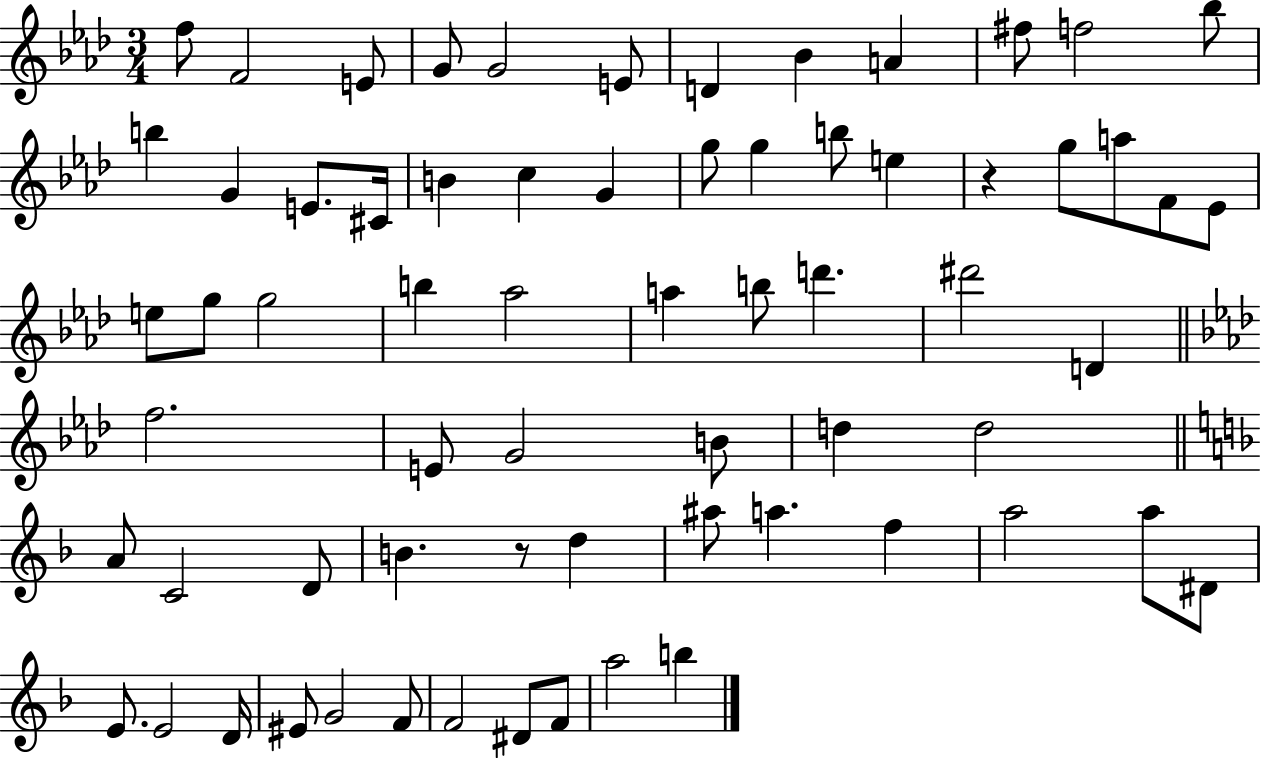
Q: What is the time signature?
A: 3/4